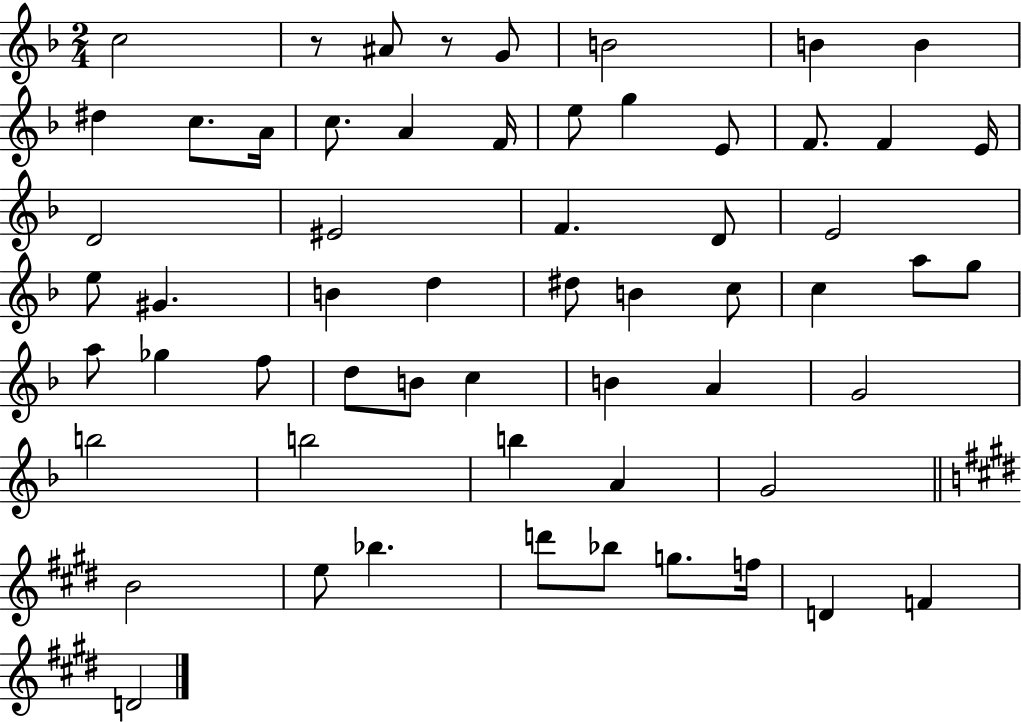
{
  \clef treble
  \numericTimeSignature
  \time 2/4
  \key f \major
  c''2 | r8 ais'8 r8 g'8 | b'2 | b'4 b'4 | \break dis''4 c''8. a'16 | c''8. a'4 f'16 | e''8 g''4 e'8 | f'8. f'4 e'16 | \break d'2 | eis'2 | f'4. d'8 | e'2 | \break e''8 gis'4. | b'4 d''4 | dis''8 b'4 c''8 | c''4 a''8 g''8 | \break a''8 ges''4 f''8 | d''8 b'8 c''4 | b'4 a'4 | g'2 | \break b''2 | b''2 | b''4 a'4 | g'2 | \break \bar "||" \break \key e \major b'2 | e''8 bes''4. | d'''8 bes''8 g''8. f''16 | d'4 f'4 | \break d'2 | \bar "|."
}